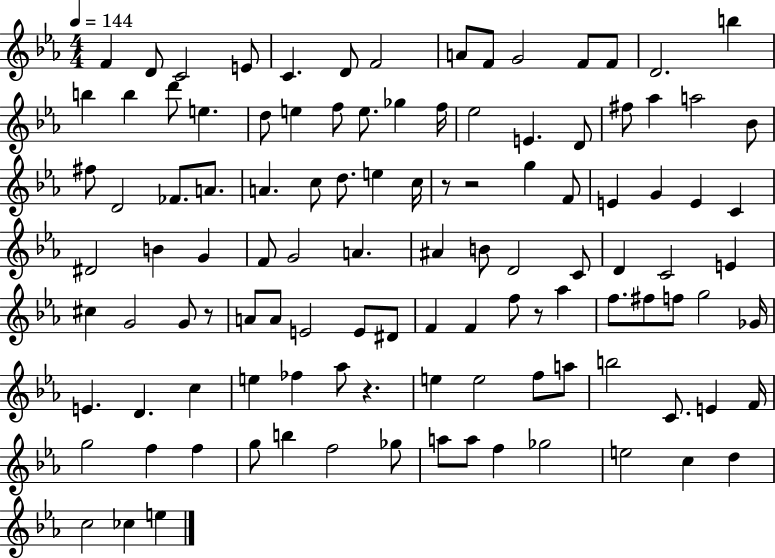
{
  \clef treble
  \numericTimeSignature
  \time 4/4
  \key ees \major
  \tempo 4 = 144
  f'4 d'8 c'2 e'8 | c'4. d'8 f'2 | a'8 f'8 g'2 f'8 f'8 | d'2. b''4 | \break b''4 b''4 d'''8 e''4. | d''8 e''4 f''8 e''8. ges''4 f''16 | ees''2 e'4. d'8 | fis''8 aes''4 a''2 bes'8 | \break fis''8 d'2 fes'8. a'8. | a'4. c''8 d''8. e''4 c''16 | r8 r2 g''4 f'8 | e'4 g'4 e'4 c'4 | \break dis'2 b'4 g'4 | f'8 g'2 a'4. | ais'4 b'8 d'2 c'8 | d'4 c'2 e'4 | \break cis''4 g'2 g'8 r8 | a'8 a'8 e'2 e'8 dis'8 | f'4 f'4 f''8 r8 aes''4 | f''8. fis''8 f''8 g''2 ges'16 | \break e'4. d'4. c''4 | e''4 fes''4 aes''8 r4. | e''4 e''2 f''8 a''8 | b''2 c'8. e'4 f'16 | \break g''2 f''4 f''4 | g''8 b''4 f''2 ges''8 | a''8 a''8 f''4 ges''2 | e''2 c''4 d''4 | \break c''2 ces''4 e''4 | \bar "|."
}